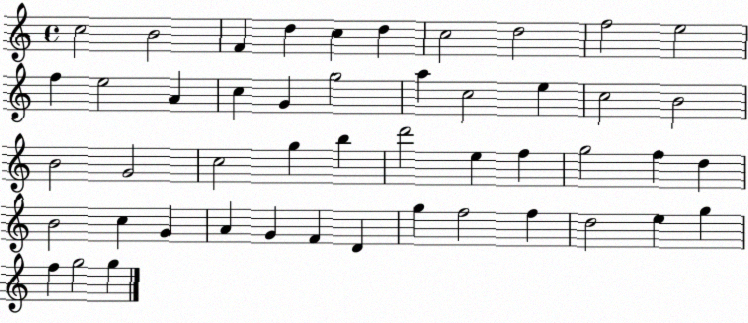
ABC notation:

X:1
T:
M:C
L:1/8
K:C
c4 B4 | F2 d2 c2 d2 | c4 d4 | f4 e4 |
f2 e4 A2 | c2 G2 g4 | a2 c4 e2 | c4 B4 |
B4 G4 | c4 g2 b2 | d'4 e2 f2 | g4 f2 d2 |
B4 c2 G2 | A2 G2 F2 D2 | g2 f4 f2 | d4 e2 g2 |
f2 g4 g2 |]